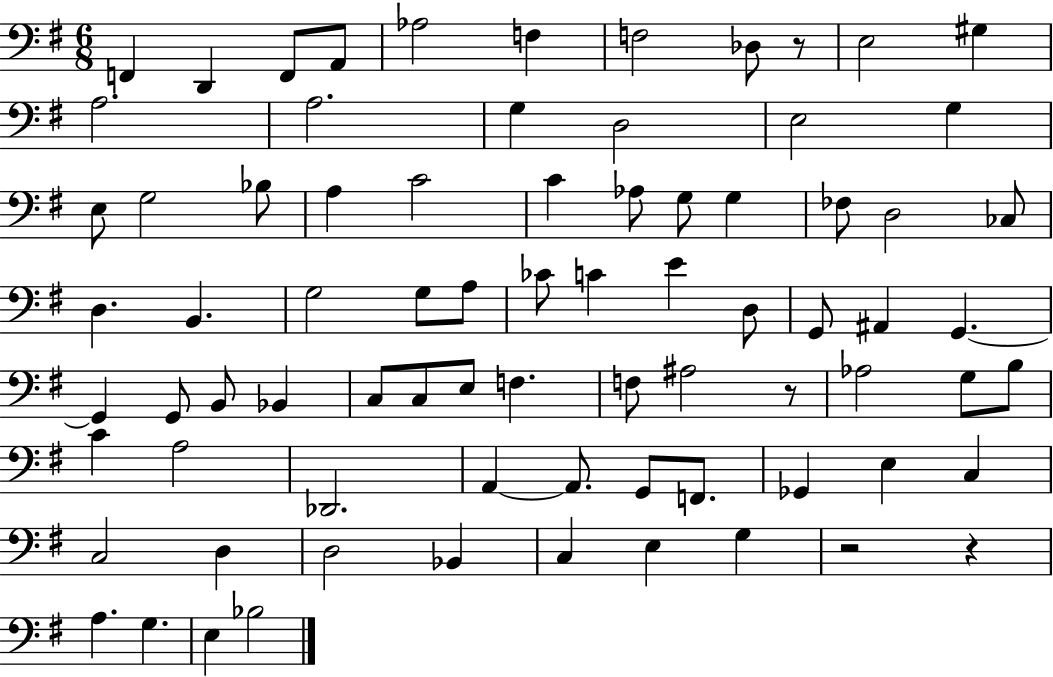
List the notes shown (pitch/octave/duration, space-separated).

F2/q D2/q F2/e A2/e Ab3/h F3/q F3/h Db3/e R/e E3/h G#3/q A3/h. A3/h. G3/q D3/h E3/h G3/q E3/e G3/h Bb3/e A3/q C4/h C4/q Ab3/e G3/e G3/q Fb3/e D3/h Cb3/e D3/q. B2/q. G3/h G3/e A3/e Cb4/e C4/q E4/q D3/e G2/e A#2/q G2/q. G2/q G2/e B2/e Bb2/q C3/e C3/e E3/e F3/q. F3/e A#3/h R/e Ab3/h G3/e B3/e C4/q A3/h Db2/h. A2/q A2/e. G2/e F2/e. Gb2/q E3/q C3/q C3/h D3/q D3/h Bb2/q C3/q E3/q G3/q R/h R/q A3/q. G3/q. E3/q Bb3/h